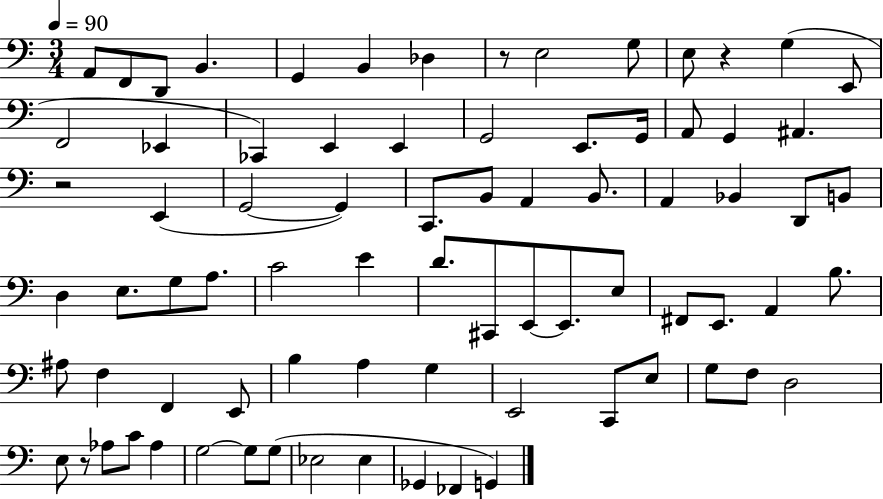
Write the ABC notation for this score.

X:1
T:
M:3/4
L:1/8
Q:1/4=90
K:C clef=bass
A,, F,, D,, B,,3 | G,,2 B,,2 _D,2 | z E,4 G, | E, z2 (G,2 E,, |
F,,4 _E,,2 | _C,,2) E,,2 E,,2 | G,,4 E,,3/2 G,,/2 | A,, G,,2 ^A,,3 |
z4 (E,,2 | G,,4- G,,2) | C,,3/2 B,, A,,2 B,,3/2 | A,,2 _B,,2 D,, =B,, |
D,2 E,3/2 G, A,3/2 | C4 E2 | D3/2 ^C,, E,,- E,,3/2 E, | ^F,, E,,3/2 A,,2 B,3/2 |
^A, F,2 F,,2 E,, | B,2 A,2 G,2 | E,,4 C,, E, | G, F, D,4 |
E, z _A, C _A,2 | G,4- G, (G, | _E,4 _E,2 | _G,,2 _F,,2 =G,,2) |]